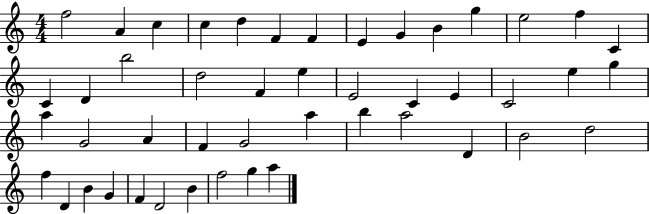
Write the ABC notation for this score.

X:1
T:
M:4/4
L:1/8
K:C
f4 A2 c2 | c2 d2 F2 F2 | E2 G2 B2 g2 | e4 f2 C2 |
C2 D2 b4 | d4 F2 e2 | E4 C2 E2 | C4 e2 g2 |
a2 G4 A2 | F2 G4 a2 | b2 a4 D2 | B4 d4 |
f2 D2 B2 G2 | F2 D4 B2 | f4 g2 a2 |]